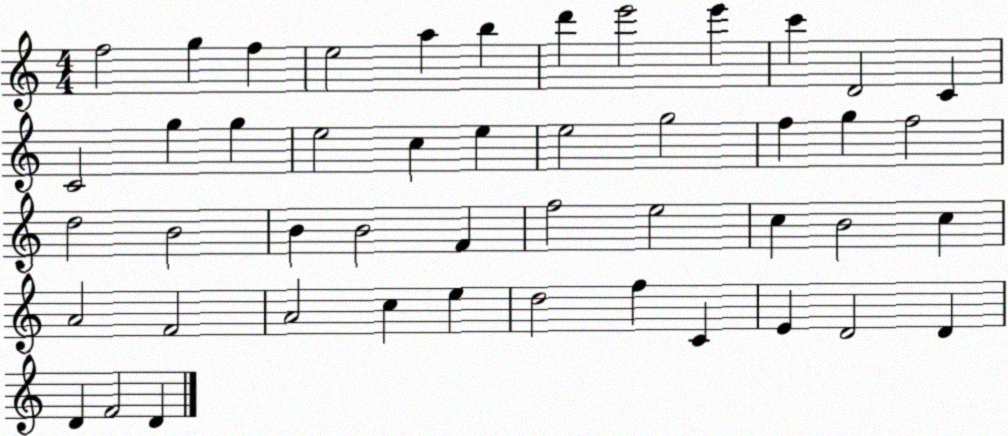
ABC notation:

X:1
T:
M:4/4
L:1/8
K:C
f4 g2 f2 | e4 a2 b2 | d'2 e'4 e'2 | c'2 D4 C2 |
C4 g2 g2 | e4 c2 e2 | e4 g4 | f2 g2 f4 |
d4 B4 | B2 B4 F2 | f4 e4 | c2 B4 c2 |
A4 F4 | A4 c2 e2 | d4 f2 C2 | E2 D4 D2 |
D2 F4 D2 |]